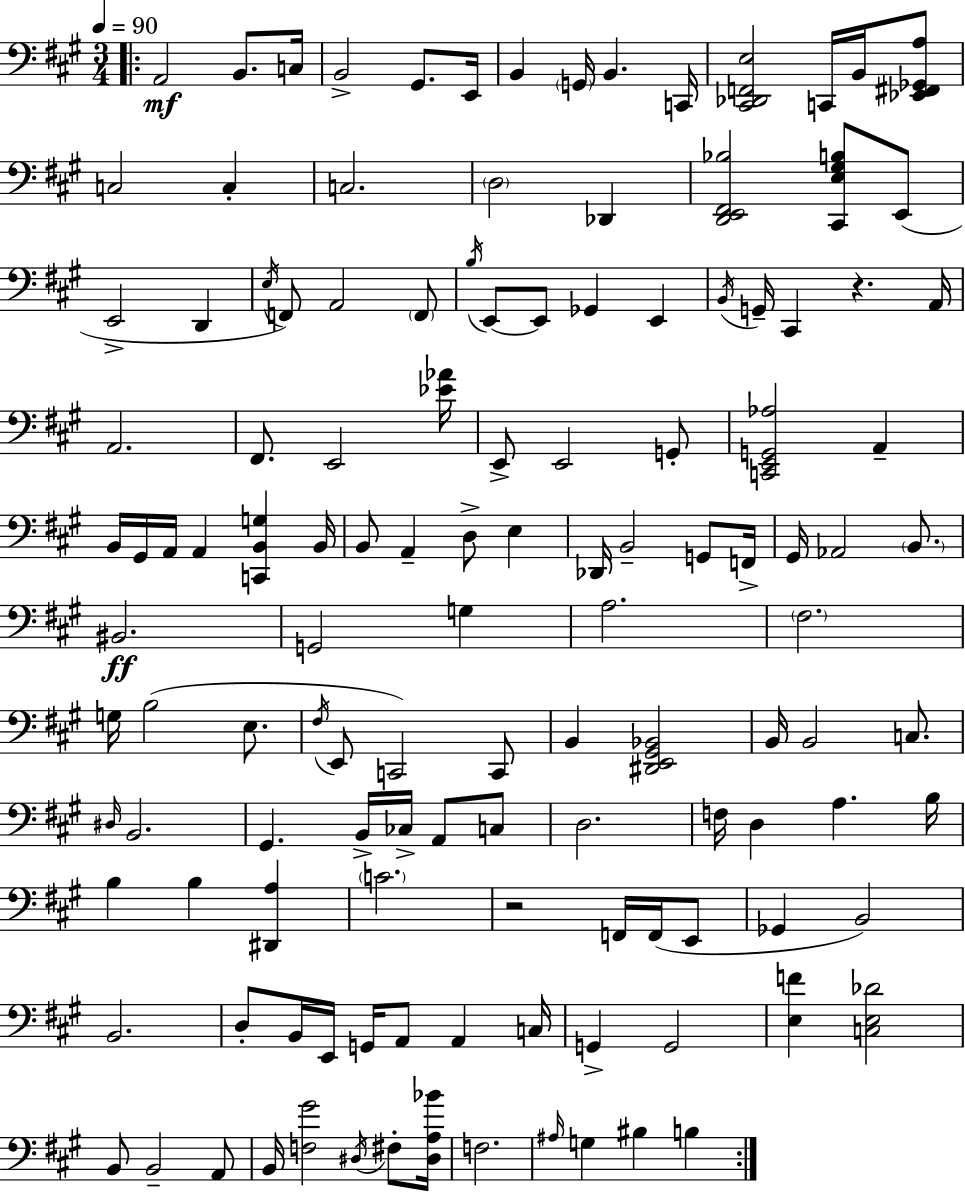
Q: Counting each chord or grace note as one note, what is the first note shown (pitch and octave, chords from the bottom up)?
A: A2